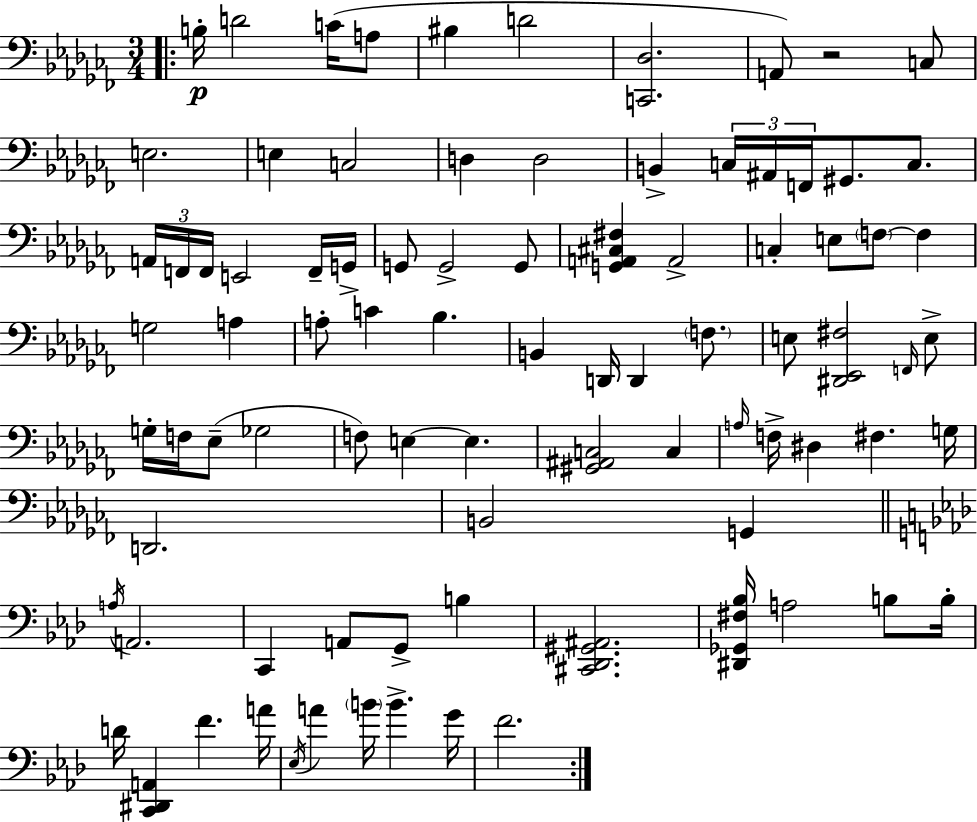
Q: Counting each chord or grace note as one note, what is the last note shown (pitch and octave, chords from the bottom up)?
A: F4